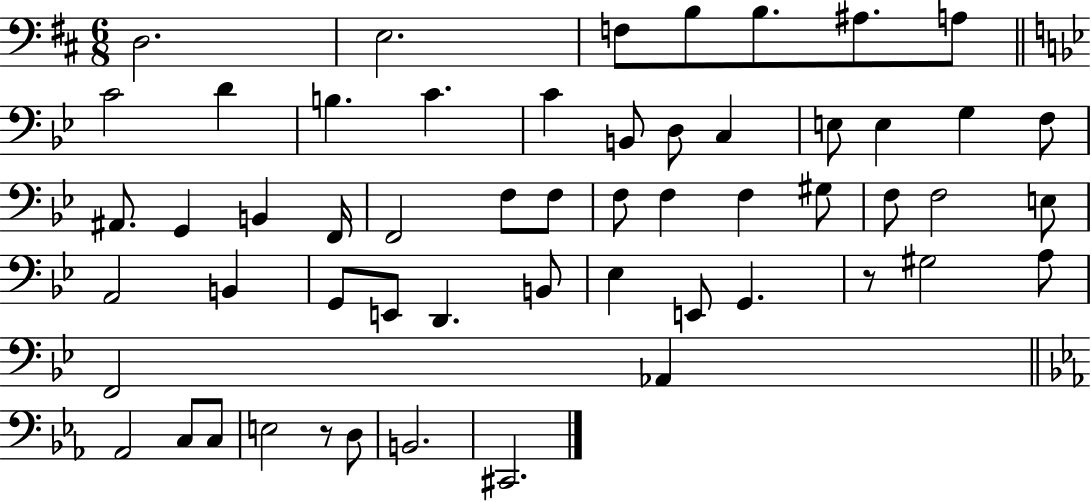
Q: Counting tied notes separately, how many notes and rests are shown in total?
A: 55